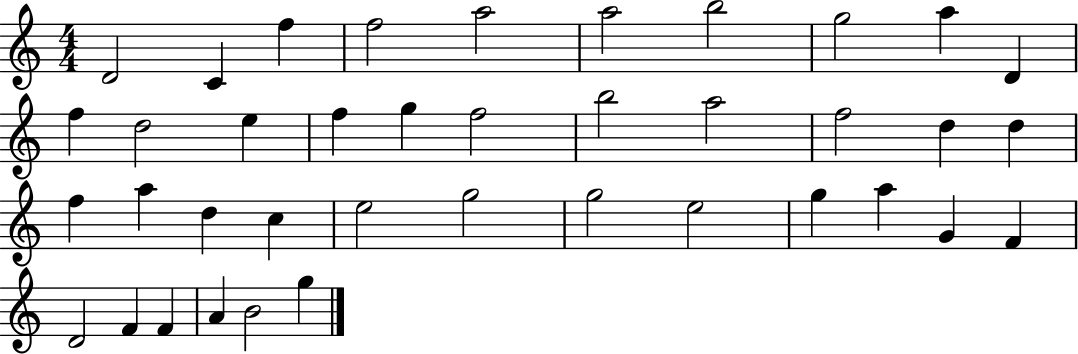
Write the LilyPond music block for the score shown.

{
  \clef treble
  \numericTimeSignature
  \time 4/4
  \key c \major
  d'2 c'4 f''4 | f''2 a''2 | a''2 b''2 | g''2 a''4 d'4 | \break f''4 d''2 e''4 | f''4 g''4 f''2 | b''2 a''2 | f''2 d''4 d''4 | \break f''4 a''4 d''4 c''4 | e''2 g''2 | g''2 e''2 | g''4 a''4 g'4 f'4 | \break d'2 f'4 f'4 | a'4 b'2 g''4 | \bar "|."
}